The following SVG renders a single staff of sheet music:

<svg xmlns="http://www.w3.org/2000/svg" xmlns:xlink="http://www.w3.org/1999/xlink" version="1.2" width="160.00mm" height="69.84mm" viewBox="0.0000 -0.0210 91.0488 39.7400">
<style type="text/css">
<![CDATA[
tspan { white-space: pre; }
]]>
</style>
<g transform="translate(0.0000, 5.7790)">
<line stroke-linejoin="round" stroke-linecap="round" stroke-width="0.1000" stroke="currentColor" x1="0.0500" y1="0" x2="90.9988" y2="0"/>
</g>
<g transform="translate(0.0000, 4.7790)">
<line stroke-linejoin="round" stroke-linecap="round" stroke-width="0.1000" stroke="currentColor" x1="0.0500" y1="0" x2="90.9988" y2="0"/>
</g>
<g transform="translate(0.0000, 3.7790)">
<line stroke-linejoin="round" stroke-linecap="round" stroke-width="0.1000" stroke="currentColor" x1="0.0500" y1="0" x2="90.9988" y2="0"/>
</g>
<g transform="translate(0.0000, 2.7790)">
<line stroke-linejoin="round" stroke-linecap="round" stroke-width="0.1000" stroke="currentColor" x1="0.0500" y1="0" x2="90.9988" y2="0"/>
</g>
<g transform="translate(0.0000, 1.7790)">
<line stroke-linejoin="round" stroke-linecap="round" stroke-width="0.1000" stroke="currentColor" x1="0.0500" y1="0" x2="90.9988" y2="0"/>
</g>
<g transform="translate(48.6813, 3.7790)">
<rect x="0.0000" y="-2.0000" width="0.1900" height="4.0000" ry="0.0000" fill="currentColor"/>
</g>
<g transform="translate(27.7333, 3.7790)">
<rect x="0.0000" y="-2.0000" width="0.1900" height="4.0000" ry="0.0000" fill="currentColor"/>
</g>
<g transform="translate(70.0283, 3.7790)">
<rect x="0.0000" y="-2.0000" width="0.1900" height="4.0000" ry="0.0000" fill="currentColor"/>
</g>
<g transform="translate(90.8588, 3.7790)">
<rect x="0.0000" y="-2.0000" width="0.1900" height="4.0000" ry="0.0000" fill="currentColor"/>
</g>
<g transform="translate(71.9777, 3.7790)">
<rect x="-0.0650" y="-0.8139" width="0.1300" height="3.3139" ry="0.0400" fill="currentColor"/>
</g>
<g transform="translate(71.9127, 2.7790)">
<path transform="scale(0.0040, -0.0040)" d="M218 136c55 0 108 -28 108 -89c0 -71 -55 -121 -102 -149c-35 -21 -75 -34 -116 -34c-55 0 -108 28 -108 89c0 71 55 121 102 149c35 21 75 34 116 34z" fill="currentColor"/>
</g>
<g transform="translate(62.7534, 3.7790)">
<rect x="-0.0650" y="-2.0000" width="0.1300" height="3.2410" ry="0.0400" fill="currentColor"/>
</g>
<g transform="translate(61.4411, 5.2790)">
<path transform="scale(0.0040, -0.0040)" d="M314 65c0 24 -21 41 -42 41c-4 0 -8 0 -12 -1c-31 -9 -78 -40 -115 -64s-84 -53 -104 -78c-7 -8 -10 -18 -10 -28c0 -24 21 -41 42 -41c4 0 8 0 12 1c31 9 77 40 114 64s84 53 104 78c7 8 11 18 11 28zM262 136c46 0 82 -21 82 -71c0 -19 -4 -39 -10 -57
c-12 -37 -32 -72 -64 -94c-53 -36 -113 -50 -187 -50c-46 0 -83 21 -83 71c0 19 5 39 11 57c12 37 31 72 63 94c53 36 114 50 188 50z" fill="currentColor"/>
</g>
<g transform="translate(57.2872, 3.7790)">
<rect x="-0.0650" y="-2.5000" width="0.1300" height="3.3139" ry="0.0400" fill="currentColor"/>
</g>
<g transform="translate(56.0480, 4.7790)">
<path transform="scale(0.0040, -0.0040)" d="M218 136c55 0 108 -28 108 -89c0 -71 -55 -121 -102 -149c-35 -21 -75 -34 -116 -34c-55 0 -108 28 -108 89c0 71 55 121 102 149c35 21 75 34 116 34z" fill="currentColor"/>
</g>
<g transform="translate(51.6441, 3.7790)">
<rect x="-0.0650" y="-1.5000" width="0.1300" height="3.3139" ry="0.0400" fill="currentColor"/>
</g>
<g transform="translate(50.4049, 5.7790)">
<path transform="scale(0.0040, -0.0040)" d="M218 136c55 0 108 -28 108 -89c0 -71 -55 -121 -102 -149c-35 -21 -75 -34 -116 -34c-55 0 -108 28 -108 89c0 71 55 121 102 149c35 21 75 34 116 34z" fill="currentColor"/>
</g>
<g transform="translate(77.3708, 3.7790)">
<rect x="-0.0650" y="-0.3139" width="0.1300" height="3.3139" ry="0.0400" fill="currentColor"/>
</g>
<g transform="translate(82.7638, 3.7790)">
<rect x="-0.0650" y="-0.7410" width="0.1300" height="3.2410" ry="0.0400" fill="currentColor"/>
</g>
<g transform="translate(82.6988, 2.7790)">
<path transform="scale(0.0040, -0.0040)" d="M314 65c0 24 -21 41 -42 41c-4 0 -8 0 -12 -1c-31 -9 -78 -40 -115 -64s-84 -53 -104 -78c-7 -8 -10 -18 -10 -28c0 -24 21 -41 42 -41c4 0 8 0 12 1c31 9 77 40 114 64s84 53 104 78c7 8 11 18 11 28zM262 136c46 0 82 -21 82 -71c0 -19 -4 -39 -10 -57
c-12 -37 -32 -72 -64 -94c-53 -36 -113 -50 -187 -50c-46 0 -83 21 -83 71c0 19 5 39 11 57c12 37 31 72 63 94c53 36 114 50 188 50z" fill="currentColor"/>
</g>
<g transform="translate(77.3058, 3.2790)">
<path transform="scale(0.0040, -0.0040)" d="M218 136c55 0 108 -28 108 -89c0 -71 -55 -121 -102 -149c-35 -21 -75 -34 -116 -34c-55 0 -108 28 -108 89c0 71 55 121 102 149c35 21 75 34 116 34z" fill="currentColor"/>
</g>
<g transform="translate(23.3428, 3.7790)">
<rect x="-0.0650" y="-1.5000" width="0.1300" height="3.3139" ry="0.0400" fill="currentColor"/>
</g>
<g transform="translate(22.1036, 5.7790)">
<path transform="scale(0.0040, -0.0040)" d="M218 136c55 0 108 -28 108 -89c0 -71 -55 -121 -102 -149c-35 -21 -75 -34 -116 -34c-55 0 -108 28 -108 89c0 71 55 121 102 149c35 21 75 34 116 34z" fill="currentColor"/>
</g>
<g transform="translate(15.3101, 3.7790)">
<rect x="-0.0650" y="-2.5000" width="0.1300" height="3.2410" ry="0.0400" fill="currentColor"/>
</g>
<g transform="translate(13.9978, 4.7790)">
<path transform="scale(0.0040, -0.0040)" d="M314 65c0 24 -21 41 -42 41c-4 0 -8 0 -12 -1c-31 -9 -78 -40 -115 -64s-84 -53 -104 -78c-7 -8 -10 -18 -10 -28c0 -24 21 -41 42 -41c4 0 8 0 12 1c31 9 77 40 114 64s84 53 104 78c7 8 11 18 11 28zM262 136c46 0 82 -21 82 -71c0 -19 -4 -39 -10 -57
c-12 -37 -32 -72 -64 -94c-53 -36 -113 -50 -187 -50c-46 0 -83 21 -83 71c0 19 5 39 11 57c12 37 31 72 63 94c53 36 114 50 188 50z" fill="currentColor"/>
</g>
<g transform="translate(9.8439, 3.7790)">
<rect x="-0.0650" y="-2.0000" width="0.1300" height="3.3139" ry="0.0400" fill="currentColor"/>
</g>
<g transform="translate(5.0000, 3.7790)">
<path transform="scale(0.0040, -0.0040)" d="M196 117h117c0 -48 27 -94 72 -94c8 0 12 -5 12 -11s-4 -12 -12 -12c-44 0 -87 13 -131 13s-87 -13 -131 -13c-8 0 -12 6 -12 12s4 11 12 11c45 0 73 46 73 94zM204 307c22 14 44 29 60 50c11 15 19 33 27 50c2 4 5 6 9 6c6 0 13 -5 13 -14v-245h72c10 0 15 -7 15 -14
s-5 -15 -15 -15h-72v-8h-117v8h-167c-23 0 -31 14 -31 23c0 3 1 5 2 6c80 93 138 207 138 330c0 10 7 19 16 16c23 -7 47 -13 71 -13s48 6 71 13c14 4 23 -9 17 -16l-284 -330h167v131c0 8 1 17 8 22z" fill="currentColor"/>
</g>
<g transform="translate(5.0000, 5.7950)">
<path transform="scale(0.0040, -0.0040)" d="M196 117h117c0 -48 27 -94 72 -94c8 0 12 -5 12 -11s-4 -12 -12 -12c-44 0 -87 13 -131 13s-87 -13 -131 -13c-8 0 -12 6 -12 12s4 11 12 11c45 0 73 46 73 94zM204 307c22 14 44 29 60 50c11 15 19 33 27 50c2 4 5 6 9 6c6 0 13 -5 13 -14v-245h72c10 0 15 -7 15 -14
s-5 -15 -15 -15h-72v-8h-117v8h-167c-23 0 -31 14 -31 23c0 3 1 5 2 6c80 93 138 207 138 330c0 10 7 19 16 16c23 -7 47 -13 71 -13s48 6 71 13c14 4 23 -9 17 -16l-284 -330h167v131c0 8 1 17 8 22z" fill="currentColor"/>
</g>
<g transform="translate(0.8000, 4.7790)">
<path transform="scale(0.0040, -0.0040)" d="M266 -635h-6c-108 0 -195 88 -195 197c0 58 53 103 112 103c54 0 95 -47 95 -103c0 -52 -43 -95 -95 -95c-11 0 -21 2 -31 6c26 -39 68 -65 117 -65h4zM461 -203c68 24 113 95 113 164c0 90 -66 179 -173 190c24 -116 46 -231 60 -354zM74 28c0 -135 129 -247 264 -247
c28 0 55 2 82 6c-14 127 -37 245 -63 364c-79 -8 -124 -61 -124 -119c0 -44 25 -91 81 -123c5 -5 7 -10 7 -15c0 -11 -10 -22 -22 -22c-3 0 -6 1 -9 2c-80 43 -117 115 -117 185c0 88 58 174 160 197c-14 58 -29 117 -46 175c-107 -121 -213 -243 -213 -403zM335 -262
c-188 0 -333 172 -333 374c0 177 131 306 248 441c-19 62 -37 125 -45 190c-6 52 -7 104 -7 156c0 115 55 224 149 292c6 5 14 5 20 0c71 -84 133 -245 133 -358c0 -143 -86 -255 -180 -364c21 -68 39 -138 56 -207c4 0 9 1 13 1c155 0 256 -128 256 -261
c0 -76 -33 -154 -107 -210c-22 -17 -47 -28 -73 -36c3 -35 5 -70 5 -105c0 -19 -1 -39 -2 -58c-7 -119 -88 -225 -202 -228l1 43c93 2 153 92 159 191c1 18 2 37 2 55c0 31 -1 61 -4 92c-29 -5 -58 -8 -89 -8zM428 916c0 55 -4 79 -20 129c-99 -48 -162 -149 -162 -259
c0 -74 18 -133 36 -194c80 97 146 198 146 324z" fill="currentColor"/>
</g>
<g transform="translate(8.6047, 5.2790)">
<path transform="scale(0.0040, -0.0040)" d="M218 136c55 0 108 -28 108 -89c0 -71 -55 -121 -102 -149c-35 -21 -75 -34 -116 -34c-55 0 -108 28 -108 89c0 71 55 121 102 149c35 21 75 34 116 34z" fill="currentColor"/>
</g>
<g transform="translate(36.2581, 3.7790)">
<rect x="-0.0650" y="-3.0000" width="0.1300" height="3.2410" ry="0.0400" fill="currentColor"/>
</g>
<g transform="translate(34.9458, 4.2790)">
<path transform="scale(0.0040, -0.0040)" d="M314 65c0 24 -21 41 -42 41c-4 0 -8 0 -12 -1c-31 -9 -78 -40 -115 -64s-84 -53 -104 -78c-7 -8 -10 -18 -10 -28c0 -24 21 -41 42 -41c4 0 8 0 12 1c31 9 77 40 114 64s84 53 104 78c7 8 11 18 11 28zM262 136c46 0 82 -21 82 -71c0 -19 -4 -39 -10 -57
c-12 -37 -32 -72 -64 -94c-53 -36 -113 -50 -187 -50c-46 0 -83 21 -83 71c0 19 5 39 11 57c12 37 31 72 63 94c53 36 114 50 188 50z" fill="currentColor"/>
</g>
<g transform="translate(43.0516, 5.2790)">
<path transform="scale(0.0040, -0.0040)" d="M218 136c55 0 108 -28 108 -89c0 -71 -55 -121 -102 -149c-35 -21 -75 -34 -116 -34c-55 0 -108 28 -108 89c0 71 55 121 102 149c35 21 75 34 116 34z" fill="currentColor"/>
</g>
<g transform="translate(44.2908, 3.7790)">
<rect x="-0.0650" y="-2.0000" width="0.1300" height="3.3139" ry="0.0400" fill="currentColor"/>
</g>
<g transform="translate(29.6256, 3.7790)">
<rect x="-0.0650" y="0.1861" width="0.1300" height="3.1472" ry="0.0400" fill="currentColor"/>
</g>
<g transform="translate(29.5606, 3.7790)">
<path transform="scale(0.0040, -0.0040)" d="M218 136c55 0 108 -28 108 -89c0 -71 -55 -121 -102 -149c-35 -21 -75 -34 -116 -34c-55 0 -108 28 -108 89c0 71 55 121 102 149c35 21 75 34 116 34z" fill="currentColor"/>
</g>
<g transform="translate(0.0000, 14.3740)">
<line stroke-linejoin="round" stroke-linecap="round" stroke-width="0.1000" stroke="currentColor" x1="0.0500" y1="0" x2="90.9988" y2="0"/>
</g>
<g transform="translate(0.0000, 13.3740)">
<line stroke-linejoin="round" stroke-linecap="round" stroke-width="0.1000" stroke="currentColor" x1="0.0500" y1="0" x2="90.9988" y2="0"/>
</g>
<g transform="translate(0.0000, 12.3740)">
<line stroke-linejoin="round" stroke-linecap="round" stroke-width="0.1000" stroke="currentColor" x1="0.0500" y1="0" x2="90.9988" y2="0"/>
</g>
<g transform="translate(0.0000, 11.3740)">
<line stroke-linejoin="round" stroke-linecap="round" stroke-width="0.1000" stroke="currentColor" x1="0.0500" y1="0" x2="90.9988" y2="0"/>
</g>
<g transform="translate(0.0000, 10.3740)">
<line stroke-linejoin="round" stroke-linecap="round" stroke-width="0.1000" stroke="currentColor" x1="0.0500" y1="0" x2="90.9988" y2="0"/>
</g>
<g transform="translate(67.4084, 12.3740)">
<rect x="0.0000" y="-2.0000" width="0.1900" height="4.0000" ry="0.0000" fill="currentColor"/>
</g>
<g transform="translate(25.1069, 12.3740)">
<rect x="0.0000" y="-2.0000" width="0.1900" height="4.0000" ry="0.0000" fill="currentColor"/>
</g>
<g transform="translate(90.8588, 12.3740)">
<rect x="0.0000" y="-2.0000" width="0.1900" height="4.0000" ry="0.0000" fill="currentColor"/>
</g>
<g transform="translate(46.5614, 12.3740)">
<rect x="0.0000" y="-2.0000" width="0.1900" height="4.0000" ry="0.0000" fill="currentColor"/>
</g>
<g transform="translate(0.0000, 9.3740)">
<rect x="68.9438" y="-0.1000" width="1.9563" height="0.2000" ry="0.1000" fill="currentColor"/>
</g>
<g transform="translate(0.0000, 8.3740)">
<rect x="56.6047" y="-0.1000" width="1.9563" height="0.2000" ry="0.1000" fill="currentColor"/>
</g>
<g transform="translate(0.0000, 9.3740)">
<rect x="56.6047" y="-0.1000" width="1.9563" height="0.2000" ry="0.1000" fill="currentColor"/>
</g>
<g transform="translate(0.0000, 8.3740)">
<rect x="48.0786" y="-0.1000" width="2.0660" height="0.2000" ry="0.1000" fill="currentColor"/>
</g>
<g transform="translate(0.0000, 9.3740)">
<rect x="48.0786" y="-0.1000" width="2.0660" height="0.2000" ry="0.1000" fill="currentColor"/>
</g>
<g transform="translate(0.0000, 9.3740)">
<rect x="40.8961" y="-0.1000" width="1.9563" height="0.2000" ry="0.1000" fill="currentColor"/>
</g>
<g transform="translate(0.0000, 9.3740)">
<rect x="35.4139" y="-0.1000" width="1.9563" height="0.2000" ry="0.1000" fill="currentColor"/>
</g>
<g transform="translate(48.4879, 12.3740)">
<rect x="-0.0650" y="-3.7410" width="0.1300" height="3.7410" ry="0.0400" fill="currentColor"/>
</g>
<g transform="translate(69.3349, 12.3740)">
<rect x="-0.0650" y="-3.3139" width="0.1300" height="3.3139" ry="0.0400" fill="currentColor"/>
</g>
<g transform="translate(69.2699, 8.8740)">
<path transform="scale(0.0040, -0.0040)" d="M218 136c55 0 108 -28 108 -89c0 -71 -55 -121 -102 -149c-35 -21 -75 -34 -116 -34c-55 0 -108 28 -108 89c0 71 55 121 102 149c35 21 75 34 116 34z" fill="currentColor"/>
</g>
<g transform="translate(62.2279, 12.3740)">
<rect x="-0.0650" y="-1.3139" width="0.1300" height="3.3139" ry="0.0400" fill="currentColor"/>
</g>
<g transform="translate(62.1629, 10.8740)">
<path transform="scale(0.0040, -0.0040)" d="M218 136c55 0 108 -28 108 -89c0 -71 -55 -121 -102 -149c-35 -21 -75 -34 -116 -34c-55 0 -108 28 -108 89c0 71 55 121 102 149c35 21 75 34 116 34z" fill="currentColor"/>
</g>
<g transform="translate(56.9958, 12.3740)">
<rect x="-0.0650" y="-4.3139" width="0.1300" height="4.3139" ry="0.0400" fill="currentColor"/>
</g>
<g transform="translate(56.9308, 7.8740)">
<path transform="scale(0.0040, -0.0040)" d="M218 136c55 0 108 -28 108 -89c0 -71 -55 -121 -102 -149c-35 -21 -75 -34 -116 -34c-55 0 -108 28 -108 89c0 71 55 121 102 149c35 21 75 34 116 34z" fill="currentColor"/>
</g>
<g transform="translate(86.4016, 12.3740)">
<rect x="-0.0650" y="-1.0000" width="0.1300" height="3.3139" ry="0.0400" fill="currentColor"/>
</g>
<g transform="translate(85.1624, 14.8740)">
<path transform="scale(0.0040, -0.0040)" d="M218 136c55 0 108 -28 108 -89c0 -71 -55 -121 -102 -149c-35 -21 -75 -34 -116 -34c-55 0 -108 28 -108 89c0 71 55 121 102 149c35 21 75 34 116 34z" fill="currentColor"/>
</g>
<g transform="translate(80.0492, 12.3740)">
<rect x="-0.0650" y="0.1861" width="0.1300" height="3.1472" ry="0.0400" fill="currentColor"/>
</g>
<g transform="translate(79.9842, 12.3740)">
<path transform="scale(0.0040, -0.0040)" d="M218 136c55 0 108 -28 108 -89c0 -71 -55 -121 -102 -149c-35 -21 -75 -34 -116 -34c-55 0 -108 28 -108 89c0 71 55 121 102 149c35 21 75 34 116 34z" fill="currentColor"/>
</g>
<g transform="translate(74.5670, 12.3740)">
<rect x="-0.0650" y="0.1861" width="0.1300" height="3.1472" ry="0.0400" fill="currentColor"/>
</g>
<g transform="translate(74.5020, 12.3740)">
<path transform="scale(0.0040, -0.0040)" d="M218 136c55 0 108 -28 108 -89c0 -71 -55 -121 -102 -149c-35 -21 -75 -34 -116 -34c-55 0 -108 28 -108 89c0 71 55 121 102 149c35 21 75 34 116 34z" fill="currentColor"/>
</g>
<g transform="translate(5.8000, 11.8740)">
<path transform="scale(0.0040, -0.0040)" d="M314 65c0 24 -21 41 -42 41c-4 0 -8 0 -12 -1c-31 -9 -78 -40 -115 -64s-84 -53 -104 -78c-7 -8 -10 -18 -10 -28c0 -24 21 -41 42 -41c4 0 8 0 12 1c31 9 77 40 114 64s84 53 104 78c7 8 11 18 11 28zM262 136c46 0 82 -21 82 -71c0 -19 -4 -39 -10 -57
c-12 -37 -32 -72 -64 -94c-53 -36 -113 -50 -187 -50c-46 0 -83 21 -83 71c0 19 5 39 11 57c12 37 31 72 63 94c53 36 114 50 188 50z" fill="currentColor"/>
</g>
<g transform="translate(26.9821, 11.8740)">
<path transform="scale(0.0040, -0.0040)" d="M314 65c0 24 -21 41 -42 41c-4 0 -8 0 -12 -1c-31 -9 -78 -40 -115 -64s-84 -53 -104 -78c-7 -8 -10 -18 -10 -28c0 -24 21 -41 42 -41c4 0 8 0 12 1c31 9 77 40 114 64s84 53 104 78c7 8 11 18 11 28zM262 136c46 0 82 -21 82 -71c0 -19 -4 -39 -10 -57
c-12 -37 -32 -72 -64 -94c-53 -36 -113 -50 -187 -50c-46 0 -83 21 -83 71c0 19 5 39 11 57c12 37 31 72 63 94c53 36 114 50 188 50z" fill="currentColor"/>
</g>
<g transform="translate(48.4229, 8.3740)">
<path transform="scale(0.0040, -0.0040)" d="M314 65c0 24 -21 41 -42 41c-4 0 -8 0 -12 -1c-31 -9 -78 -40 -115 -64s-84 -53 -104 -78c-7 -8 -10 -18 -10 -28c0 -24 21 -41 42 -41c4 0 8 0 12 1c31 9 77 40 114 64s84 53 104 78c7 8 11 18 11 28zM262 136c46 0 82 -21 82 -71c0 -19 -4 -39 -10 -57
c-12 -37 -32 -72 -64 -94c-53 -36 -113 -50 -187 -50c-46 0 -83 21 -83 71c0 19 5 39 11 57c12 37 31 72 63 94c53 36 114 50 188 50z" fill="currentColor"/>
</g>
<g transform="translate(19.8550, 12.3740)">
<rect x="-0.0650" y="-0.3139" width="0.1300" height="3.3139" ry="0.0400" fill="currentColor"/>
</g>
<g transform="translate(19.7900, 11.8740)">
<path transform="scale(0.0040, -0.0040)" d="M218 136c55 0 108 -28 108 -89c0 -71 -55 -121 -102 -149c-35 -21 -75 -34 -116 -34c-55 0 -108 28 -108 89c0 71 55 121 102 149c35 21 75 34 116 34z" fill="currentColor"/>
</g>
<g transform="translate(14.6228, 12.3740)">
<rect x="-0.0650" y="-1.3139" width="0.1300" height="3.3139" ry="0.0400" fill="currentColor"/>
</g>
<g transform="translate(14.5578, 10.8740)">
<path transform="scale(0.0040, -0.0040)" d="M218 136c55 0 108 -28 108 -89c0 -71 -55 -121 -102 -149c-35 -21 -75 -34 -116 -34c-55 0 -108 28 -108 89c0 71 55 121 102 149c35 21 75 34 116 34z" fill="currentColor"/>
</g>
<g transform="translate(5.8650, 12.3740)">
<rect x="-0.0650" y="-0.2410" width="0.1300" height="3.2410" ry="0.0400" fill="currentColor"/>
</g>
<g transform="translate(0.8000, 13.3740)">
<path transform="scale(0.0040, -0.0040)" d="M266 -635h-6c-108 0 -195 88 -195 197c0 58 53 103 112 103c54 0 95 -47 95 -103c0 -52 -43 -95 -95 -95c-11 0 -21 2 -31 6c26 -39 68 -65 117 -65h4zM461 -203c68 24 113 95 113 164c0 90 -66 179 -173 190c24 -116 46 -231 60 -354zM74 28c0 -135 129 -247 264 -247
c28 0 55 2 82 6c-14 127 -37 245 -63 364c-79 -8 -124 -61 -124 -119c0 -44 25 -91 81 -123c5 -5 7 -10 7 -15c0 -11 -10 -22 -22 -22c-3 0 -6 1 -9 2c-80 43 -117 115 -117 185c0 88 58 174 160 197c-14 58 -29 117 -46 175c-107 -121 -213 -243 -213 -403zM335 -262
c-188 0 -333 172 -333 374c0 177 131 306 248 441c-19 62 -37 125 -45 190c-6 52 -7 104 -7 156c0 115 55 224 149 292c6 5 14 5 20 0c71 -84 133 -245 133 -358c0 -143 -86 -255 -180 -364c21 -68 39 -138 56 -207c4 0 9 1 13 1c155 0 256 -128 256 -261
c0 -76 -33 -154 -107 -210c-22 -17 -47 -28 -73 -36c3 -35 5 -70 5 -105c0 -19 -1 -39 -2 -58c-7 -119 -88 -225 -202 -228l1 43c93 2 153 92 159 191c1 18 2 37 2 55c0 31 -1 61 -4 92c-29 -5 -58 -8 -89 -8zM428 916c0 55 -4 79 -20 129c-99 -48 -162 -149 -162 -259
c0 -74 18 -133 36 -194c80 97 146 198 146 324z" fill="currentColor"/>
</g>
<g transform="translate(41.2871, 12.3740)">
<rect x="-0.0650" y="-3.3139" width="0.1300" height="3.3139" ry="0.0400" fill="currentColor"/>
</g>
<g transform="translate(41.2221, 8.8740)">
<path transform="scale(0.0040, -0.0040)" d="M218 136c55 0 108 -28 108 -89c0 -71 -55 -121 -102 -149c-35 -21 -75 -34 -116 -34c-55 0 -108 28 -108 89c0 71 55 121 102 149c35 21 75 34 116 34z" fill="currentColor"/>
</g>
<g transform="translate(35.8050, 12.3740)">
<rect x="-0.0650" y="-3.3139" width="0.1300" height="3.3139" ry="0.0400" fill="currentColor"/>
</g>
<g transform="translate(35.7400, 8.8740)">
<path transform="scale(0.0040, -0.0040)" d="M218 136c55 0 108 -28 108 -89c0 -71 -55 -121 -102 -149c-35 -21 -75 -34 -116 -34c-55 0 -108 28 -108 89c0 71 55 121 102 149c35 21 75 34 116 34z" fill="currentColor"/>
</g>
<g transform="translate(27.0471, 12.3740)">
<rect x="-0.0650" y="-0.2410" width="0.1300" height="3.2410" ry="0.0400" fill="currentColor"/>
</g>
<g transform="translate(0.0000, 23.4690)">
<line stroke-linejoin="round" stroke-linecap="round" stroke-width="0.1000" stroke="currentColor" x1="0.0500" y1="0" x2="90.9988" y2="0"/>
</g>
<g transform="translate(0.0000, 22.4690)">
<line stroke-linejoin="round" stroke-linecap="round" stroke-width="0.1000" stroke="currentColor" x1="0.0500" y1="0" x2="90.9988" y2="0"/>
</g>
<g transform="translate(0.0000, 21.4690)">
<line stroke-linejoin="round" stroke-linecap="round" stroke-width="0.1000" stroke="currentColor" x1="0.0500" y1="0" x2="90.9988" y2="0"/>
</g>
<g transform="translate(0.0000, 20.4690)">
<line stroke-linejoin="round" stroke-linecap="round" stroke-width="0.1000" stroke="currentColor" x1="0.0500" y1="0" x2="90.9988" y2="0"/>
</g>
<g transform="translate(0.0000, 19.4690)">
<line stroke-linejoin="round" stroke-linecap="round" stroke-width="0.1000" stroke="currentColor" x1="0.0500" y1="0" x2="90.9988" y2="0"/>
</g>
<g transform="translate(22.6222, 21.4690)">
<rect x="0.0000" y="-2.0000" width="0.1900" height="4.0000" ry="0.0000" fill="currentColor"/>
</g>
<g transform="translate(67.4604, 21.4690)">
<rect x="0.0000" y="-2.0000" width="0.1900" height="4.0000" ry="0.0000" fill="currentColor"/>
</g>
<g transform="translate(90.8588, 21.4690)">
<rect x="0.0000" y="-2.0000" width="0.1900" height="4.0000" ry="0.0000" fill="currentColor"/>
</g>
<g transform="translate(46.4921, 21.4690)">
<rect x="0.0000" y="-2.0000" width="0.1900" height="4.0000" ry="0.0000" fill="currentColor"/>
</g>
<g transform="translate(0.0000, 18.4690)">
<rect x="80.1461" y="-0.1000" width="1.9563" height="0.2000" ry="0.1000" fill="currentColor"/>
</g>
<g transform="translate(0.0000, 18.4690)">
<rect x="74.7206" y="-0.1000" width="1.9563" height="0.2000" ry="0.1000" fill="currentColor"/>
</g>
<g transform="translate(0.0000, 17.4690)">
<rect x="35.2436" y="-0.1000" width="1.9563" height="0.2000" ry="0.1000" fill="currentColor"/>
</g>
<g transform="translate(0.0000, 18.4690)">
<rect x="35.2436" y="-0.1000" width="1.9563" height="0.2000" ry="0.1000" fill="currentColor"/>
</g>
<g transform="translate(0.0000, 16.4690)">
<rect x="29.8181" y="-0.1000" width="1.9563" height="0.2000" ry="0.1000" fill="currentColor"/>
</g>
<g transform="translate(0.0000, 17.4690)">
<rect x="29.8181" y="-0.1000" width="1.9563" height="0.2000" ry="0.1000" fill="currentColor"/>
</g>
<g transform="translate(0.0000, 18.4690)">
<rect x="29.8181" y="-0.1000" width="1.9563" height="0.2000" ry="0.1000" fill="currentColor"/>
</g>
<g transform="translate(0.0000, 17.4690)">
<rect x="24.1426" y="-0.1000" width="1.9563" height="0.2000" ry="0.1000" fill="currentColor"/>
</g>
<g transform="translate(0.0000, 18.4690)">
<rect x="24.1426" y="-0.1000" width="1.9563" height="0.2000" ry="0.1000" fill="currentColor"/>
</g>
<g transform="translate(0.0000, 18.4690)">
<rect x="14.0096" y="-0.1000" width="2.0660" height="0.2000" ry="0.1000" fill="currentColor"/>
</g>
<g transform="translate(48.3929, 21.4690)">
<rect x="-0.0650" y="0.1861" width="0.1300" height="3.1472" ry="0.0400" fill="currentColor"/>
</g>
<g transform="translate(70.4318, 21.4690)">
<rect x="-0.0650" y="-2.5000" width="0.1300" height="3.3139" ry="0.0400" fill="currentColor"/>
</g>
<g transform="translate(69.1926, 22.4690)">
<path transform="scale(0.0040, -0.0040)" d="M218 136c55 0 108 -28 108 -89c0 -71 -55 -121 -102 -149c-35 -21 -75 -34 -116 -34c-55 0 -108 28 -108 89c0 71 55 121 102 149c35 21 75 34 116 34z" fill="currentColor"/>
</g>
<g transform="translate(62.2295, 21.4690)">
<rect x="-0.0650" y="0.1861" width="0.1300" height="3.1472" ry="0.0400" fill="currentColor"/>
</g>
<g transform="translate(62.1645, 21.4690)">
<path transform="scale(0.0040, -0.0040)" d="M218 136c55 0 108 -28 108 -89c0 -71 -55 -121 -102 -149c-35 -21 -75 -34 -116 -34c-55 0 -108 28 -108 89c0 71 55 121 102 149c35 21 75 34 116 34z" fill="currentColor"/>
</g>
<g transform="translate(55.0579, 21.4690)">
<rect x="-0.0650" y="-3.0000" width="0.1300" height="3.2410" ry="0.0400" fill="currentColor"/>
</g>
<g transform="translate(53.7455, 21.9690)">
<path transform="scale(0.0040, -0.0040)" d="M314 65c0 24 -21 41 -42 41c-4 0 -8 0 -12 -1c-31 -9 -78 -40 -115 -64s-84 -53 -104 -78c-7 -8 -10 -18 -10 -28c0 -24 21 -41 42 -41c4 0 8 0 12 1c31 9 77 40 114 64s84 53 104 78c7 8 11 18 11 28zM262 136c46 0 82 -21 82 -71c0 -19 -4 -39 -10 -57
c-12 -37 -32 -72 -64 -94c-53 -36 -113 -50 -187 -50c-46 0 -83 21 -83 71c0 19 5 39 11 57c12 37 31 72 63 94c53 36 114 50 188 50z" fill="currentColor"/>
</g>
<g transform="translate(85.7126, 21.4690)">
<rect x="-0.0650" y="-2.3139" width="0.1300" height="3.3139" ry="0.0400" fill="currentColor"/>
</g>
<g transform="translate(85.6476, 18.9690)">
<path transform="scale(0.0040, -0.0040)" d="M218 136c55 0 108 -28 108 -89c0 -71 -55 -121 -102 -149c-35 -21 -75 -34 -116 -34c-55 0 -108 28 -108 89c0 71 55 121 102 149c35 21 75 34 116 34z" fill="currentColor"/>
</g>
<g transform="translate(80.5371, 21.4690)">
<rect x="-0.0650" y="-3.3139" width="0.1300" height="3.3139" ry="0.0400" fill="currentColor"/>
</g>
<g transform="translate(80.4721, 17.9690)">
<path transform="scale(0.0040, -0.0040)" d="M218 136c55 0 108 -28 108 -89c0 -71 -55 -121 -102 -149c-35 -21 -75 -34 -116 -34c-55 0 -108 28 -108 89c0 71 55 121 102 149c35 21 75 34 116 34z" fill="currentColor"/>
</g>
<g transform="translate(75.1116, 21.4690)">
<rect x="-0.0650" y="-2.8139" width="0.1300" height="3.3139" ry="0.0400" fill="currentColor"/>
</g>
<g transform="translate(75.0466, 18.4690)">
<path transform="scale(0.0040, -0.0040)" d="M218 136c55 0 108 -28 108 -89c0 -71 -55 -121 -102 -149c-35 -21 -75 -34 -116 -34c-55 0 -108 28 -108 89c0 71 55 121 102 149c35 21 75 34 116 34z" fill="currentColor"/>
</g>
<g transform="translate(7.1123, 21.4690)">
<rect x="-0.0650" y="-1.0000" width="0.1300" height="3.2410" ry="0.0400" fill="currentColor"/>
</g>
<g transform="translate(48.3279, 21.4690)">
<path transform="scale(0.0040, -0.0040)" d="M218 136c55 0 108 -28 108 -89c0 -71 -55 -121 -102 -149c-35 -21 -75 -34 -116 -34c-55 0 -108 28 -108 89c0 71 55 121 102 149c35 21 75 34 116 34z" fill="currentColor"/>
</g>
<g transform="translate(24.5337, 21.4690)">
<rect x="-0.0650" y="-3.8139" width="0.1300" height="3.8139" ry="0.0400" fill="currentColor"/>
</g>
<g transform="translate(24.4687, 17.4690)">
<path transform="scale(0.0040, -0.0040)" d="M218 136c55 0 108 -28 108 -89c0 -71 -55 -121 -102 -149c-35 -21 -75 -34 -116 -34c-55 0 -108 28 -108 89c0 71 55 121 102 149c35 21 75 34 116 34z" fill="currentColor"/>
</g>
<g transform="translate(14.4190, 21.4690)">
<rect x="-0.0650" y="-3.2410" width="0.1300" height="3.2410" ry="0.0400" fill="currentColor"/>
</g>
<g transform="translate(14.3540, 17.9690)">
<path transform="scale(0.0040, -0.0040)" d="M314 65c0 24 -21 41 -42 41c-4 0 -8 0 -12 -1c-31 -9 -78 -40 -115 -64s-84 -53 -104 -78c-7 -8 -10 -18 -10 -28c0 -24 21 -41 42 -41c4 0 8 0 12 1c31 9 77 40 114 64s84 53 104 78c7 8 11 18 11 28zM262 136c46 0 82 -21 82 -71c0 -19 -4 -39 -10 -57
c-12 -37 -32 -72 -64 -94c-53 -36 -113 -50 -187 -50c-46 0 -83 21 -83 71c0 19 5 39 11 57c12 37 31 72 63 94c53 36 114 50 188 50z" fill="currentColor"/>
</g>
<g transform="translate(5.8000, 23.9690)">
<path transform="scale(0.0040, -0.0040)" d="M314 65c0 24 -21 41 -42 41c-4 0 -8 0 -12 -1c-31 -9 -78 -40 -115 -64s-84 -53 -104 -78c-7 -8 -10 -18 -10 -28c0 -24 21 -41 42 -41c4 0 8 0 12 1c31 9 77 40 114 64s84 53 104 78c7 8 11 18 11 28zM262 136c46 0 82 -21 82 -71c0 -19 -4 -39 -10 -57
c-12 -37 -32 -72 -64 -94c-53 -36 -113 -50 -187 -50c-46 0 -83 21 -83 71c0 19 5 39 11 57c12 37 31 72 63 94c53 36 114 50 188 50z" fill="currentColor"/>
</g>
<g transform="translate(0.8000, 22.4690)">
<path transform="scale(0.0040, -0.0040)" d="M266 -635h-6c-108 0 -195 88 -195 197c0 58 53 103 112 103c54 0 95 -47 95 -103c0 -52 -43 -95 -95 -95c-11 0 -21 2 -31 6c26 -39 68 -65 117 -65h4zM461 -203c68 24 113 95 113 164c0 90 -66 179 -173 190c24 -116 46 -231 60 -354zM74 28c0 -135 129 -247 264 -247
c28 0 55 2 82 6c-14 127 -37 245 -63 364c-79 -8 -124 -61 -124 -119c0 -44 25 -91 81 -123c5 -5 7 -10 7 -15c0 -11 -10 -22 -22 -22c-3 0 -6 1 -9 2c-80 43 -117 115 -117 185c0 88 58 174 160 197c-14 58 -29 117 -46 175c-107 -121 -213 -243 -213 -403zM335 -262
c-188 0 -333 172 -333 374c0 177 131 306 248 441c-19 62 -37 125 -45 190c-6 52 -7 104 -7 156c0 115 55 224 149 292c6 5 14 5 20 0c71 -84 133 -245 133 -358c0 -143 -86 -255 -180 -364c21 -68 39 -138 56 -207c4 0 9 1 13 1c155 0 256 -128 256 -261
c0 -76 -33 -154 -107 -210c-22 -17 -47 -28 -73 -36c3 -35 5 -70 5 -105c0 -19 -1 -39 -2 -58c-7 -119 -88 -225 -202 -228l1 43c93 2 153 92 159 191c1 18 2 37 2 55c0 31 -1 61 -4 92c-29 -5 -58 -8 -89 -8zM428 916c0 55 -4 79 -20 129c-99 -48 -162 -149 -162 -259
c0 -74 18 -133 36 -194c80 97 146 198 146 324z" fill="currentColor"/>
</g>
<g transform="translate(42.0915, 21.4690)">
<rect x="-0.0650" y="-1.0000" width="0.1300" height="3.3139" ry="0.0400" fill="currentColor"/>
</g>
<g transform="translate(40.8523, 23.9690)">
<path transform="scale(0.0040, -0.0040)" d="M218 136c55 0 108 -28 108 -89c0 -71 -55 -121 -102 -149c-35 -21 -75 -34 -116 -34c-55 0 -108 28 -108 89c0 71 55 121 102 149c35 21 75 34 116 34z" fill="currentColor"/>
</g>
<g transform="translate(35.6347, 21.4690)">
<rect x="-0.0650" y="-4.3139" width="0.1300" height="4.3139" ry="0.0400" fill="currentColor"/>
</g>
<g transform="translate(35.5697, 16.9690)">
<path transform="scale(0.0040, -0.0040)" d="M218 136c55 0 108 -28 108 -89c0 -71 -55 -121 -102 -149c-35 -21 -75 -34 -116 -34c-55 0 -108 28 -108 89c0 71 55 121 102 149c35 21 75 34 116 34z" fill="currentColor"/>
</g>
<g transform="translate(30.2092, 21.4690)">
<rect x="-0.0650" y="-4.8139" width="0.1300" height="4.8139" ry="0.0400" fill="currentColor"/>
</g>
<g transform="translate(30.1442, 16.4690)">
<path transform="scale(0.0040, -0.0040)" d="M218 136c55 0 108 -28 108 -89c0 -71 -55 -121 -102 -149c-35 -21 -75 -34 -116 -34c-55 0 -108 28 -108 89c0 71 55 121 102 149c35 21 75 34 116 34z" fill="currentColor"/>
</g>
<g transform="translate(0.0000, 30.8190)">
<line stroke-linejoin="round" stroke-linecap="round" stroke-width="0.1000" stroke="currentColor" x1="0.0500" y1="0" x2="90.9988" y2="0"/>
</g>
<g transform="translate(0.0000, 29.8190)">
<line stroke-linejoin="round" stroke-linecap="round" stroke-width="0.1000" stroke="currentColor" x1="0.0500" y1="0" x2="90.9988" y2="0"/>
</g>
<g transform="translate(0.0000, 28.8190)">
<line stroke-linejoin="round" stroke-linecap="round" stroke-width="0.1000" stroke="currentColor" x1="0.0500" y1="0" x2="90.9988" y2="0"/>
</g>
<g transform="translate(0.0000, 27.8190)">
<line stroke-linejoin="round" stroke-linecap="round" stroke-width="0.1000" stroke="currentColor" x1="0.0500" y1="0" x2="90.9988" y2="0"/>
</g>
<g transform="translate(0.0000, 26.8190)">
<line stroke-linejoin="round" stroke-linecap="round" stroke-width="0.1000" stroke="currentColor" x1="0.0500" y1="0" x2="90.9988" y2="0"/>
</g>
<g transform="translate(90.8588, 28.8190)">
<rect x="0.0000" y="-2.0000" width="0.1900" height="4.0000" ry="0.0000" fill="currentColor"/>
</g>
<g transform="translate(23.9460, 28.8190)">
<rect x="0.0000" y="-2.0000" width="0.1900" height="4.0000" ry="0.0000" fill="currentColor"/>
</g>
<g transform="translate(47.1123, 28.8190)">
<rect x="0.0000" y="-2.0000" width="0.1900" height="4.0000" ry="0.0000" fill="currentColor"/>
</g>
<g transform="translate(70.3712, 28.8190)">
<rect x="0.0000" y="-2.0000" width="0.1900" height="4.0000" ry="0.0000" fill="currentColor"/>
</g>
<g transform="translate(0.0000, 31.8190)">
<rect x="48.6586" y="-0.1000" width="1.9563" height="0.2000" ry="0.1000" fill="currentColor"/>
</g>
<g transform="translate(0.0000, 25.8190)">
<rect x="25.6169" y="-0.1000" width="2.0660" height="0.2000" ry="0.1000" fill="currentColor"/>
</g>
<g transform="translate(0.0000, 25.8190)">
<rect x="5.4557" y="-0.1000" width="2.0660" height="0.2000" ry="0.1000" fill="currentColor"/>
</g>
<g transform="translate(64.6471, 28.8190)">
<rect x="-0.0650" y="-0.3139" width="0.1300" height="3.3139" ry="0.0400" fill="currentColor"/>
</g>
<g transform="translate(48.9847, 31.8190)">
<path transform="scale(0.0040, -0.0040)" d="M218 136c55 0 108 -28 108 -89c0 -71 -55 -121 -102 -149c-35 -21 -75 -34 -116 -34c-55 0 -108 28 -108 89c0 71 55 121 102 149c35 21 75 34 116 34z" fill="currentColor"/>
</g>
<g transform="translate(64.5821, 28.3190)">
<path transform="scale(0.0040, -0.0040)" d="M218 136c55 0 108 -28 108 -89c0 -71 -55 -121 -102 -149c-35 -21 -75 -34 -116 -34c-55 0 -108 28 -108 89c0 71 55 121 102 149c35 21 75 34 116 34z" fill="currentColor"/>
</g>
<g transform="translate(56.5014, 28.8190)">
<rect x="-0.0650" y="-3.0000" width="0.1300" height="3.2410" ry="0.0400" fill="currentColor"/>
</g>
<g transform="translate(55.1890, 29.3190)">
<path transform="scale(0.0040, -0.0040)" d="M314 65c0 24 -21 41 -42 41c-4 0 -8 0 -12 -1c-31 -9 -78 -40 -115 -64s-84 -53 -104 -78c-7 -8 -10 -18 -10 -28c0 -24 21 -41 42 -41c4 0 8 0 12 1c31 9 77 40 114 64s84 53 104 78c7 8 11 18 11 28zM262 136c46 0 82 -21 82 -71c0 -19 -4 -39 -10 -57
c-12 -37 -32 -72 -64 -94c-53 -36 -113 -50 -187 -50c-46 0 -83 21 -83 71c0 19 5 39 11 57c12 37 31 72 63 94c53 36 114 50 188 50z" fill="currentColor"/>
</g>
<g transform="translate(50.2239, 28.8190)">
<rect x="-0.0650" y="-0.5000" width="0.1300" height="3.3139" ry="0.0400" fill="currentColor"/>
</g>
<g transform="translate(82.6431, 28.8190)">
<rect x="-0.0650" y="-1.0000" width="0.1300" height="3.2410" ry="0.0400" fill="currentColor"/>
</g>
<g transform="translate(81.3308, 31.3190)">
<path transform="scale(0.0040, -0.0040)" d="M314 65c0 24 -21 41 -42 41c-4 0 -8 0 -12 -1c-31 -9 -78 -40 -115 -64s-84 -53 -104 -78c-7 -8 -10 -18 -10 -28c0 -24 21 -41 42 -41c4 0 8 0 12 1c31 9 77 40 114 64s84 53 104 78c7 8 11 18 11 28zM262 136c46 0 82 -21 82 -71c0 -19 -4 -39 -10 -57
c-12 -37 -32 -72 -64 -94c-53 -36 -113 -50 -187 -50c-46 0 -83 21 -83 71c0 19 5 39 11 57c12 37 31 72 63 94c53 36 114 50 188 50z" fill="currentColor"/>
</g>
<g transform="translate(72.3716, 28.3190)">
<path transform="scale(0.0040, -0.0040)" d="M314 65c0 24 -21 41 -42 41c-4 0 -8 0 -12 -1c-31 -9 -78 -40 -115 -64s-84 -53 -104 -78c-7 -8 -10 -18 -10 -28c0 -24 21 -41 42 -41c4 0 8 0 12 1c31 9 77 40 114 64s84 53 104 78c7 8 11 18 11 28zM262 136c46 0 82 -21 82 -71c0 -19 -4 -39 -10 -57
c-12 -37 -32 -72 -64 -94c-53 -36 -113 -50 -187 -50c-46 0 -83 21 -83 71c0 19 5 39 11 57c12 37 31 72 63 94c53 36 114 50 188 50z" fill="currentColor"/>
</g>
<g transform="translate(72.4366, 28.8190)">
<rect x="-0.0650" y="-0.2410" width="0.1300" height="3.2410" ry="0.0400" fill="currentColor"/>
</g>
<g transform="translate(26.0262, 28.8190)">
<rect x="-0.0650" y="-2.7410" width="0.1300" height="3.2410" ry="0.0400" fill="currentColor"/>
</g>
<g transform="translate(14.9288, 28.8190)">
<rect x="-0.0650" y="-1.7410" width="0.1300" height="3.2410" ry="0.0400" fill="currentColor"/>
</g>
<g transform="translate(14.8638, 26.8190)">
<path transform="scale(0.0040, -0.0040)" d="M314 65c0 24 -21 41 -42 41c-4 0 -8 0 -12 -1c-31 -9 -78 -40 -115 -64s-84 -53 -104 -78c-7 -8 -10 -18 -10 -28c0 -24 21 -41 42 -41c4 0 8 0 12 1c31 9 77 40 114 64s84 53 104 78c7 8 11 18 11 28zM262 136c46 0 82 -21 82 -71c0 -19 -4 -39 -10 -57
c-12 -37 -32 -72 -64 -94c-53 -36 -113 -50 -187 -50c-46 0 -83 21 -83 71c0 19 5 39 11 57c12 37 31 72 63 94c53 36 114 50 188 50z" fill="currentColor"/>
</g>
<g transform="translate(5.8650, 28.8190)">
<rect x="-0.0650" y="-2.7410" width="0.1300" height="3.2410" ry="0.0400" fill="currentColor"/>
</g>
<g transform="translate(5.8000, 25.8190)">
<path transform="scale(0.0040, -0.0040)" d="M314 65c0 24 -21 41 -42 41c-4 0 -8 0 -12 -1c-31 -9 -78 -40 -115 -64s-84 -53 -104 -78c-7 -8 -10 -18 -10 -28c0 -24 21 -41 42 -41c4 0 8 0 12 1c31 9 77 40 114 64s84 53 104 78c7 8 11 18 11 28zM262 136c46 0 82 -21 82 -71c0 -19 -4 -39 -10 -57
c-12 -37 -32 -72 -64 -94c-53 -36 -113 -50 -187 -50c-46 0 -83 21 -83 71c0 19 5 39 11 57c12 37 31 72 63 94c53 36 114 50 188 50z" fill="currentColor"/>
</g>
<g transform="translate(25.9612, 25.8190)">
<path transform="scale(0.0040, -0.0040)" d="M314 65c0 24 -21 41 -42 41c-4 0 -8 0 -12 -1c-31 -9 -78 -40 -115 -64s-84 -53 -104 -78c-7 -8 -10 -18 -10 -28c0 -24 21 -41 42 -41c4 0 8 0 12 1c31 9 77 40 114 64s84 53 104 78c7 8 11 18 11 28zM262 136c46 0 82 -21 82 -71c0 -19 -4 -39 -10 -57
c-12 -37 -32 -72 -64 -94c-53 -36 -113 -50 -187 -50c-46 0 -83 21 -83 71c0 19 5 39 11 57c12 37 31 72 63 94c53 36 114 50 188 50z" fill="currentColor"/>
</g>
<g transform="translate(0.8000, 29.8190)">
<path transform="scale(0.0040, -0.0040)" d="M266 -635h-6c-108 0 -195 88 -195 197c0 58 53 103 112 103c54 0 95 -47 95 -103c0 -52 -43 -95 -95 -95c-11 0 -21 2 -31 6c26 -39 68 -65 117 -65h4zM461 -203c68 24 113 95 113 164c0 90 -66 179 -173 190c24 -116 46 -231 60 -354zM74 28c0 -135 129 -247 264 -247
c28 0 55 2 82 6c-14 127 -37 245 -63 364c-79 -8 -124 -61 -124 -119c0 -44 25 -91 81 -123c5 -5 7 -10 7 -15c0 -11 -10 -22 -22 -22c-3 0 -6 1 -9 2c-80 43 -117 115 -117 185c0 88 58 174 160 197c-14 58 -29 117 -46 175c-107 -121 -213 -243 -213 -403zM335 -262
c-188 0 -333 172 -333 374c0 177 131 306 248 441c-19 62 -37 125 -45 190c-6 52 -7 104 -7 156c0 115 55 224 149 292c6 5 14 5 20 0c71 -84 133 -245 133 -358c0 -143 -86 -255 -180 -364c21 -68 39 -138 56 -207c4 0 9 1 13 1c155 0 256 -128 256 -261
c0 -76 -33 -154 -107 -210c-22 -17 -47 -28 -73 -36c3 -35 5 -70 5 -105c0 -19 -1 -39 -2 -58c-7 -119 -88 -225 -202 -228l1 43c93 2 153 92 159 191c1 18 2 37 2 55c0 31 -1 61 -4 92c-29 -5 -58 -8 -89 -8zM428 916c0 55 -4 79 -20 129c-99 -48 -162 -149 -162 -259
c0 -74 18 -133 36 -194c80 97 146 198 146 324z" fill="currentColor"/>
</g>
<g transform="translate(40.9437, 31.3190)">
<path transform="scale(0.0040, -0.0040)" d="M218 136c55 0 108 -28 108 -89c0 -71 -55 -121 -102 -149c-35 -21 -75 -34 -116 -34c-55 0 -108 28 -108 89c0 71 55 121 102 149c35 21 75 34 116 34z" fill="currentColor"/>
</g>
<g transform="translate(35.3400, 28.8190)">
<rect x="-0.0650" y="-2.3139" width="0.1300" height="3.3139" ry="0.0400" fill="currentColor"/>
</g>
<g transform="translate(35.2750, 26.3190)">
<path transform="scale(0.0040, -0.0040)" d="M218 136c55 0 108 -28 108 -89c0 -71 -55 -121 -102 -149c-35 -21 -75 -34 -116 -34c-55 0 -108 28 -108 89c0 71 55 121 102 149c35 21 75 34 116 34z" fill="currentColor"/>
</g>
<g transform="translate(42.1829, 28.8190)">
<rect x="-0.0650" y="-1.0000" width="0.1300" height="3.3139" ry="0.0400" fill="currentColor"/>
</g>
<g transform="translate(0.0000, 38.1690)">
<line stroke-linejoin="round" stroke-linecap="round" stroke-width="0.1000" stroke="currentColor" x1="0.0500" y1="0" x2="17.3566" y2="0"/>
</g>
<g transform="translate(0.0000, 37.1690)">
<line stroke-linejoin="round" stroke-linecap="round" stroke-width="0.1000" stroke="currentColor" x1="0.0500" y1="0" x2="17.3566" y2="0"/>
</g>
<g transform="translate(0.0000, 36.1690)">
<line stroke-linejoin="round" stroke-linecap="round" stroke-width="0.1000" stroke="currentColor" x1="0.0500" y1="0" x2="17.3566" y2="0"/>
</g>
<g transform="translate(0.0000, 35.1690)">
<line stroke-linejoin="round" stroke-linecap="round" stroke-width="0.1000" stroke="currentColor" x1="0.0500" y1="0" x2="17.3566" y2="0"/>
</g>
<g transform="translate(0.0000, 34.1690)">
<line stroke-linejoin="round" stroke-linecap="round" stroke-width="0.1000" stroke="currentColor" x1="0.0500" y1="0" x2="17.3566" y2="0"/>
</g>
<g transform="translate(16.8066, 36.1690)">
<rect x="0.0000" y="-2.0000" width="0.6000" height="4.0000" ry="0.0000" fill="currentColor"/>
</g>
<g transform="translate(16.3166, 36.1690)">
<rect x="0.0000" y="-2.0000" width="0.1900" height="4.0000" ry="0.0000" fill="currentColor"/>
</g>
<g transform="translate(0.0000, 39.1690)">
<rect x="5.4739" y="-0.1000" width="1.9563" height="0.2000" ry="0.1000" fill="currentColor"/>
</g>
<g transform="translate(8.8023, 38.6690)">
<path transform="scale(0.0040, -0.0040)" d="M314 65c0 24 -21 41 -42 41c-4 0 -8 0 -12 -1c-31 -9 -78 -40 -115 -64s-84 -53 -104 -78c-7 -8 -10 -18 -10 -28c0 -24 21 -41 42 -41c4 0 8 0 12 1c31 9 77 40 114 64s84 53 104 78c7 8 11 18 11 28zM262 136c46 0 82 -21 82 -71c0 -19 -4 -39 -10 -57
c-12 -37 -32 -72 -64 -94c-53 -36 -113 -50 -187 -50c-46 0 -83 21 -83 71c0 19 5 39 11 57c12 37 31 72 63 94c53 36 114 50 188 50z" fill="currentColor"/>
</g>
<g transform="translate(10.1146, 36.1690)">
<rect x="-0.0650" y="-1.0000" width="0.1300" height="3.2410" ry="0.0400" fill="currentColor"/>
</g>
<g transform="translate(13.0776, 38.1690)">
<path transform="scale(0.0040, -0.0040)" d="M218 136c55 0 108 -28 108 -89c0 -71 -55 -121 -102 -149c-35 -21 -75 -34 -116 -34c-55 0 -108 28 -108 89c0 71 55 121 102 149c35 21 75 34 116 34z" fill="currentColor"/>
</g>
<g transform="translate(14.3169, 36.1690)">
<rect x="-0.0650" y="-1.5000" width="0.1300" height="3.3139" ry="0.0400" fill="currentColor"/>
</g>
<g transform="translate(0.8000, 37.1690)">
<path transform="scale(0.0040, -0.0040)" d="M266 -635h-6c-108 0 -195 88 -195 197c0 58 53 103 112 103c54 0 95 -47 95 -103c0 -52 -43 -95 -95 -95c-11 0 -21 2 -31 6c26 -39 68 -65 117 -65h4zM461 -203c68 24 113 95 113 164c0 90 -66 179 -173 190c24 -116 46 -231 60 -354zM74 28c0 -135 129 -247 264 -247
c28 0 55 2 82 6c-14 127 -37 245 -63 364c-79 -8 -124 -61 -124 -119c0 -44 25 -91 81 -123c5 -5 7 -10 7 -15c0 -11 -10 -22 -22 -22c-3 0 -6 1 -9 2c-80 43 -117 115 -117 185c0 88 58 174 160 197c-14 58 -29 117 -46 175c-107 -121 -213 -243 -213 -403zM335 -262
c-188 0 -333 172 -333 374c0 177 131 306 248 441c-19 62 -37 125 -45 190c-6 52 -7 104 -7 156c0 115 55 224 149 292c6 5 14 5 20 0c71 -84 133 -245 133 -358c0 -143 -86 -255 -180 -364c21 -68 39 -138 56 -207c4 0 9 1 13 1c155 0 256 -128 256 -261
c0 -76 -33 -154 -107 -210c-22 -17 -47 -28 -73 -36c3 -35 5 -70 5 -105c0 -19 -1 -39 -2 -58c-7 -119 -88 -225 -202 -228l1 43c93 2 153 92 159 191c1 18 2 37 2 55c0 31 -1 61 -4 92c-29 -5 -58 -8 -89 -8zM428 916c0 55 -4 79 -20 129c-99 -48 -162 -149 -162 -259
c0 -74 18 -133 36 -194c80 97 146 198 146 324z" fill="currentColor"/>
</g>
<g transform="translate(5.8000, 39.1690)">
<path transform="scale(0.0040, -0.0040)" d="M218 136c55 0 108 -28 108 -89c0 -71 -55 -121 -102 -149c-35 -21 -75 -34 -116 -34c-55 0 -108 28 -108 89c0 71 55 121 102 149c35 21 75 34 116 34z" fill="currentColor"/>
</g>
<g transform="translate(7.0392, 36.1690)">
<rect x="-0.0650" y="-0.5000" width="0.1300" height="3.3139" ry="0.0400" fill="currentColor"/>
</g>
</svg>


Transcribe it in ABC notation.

X:1
T:
M:4/4
L:1/8
K:C
F2 G4 E2 | B2 A4 F2 | E2 G2 F4 | d2 c2 d4 |
c4 e2 c2 | c4 b2 b2 | c'4 d'2 e2 | b2 B2 B2 D2 |
D4 b4 | c'2 e'2 d'2 D2 | B2 A4 B2 | G2 a2 b2 g2 |
a4 f4 | a4 g2 D2 | C2 A4 c2 | c4 D4 |
C2 D4 E2 |]